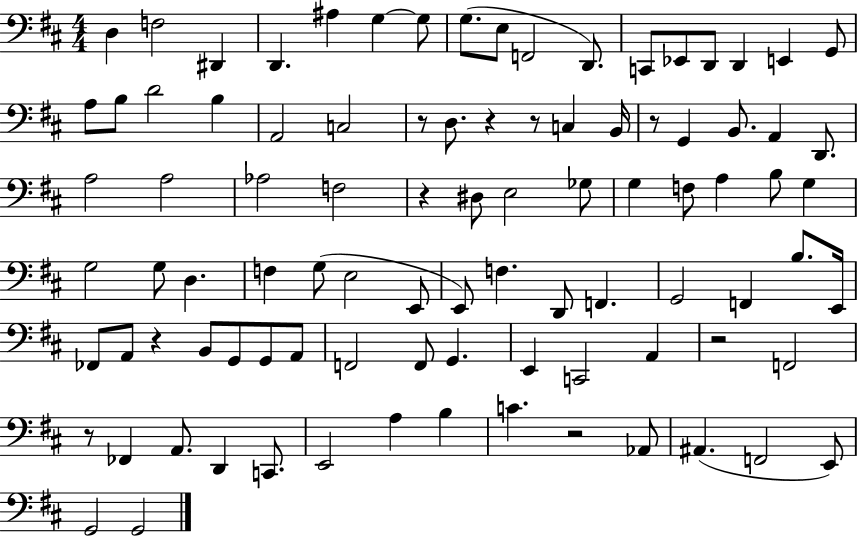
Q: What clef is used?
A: bass